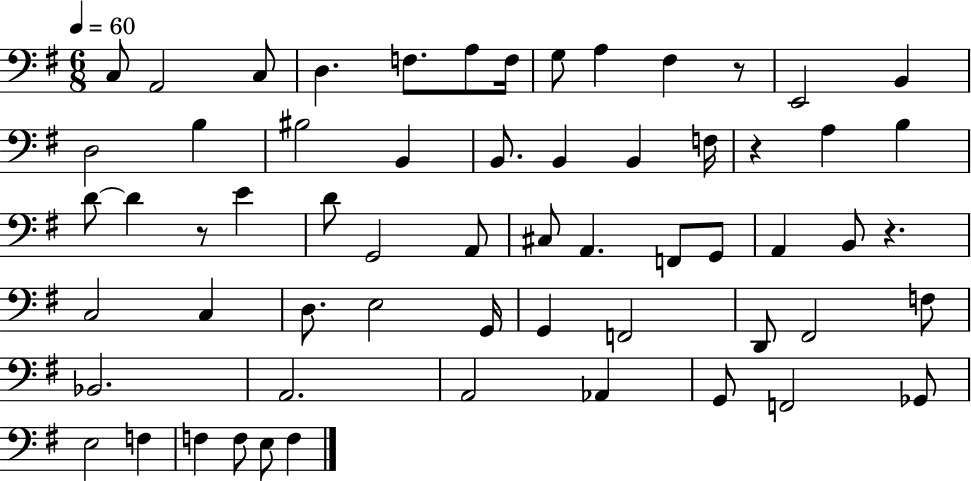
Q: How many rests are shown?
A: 4